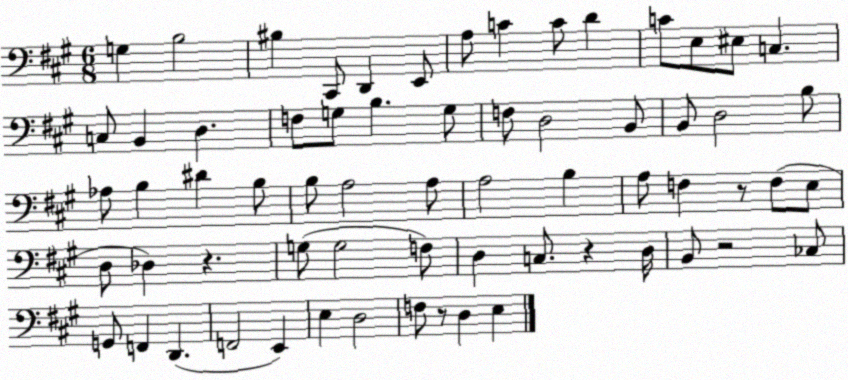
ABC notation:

X:1
T:
M:6/8
L:1/8
K:A clef=bass
=G,2 B,4 | ^B,2 C,, D,,2 E,, | A, =C2 =C D2 | =C E, ^E, =C,3 |
=C, B,,2 D,3 | =F, =G, B,3 =G, | =F, D,4 B,, | B,, D,4 B, |
_A, B,2 ^D2 B, | B, A,4 A, | A,4 B,2 | A, =F,2 z (=F, E, |
D, _D,2) z3 | (=G, =G,4 =F,) | D,2 =C,3/2 z2 D,/2 | B,, z4 _C, |
=G,, =F,,2 (D,,3 | =F,,4 E,,2) | E,2 D,4 | =F, z D,2 E,2 |]